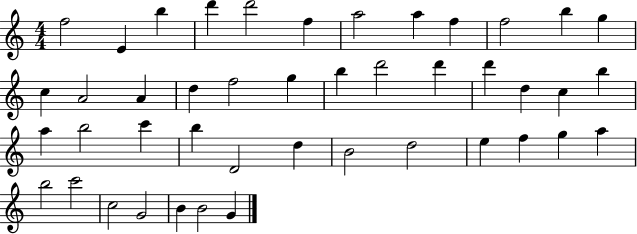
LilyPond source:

{
  \clef treble
  \numericTimeSignature
  \time 4/4
  \key c \major
  f''2 e'4 b''4 | d'''4 d'''2 f''4 | a''2 a''4 f''4 | f''2 b''4 g''4 | \break c''4 a'2 a'4 | d''4 f''2 g''4 | b''4 d'''2 d'''4 | d'''4 d''4 c''4 b''4 | \break a''4 b''2 c'''4 | b''4 d'2 d''4 | b'2 d''2 | e''4 f''4 g''4 a''4 | \break b''2 c'''2 | c''2 g'2 | b'4 b'2 g'4 | \bar "|."
}